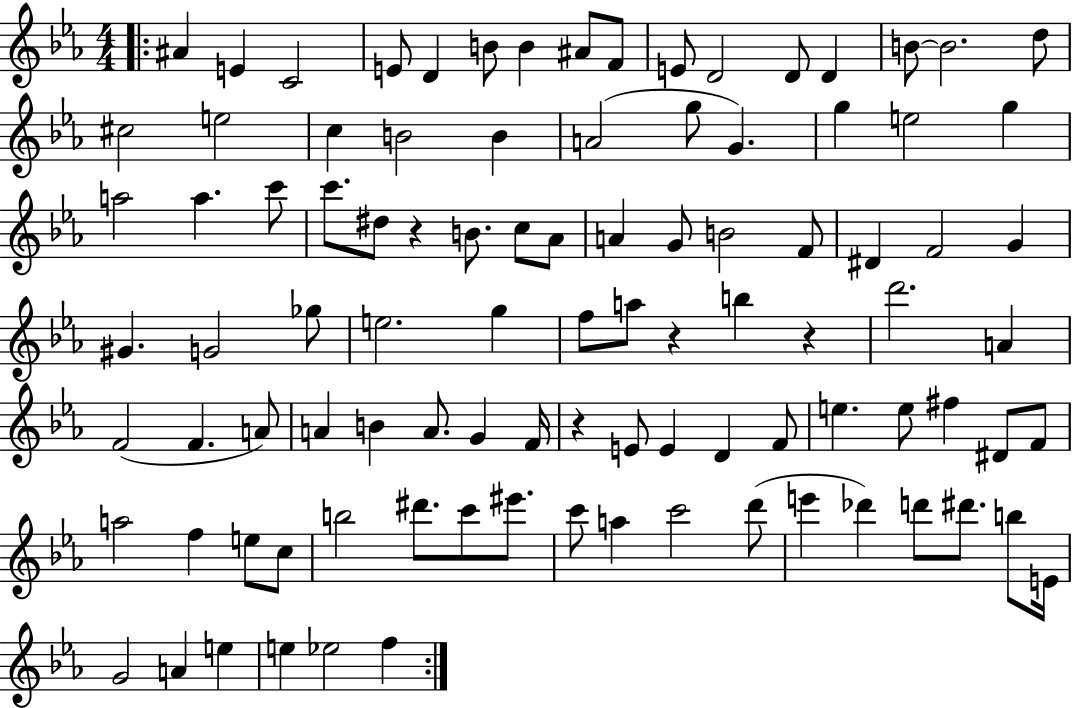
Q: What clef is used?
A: treble